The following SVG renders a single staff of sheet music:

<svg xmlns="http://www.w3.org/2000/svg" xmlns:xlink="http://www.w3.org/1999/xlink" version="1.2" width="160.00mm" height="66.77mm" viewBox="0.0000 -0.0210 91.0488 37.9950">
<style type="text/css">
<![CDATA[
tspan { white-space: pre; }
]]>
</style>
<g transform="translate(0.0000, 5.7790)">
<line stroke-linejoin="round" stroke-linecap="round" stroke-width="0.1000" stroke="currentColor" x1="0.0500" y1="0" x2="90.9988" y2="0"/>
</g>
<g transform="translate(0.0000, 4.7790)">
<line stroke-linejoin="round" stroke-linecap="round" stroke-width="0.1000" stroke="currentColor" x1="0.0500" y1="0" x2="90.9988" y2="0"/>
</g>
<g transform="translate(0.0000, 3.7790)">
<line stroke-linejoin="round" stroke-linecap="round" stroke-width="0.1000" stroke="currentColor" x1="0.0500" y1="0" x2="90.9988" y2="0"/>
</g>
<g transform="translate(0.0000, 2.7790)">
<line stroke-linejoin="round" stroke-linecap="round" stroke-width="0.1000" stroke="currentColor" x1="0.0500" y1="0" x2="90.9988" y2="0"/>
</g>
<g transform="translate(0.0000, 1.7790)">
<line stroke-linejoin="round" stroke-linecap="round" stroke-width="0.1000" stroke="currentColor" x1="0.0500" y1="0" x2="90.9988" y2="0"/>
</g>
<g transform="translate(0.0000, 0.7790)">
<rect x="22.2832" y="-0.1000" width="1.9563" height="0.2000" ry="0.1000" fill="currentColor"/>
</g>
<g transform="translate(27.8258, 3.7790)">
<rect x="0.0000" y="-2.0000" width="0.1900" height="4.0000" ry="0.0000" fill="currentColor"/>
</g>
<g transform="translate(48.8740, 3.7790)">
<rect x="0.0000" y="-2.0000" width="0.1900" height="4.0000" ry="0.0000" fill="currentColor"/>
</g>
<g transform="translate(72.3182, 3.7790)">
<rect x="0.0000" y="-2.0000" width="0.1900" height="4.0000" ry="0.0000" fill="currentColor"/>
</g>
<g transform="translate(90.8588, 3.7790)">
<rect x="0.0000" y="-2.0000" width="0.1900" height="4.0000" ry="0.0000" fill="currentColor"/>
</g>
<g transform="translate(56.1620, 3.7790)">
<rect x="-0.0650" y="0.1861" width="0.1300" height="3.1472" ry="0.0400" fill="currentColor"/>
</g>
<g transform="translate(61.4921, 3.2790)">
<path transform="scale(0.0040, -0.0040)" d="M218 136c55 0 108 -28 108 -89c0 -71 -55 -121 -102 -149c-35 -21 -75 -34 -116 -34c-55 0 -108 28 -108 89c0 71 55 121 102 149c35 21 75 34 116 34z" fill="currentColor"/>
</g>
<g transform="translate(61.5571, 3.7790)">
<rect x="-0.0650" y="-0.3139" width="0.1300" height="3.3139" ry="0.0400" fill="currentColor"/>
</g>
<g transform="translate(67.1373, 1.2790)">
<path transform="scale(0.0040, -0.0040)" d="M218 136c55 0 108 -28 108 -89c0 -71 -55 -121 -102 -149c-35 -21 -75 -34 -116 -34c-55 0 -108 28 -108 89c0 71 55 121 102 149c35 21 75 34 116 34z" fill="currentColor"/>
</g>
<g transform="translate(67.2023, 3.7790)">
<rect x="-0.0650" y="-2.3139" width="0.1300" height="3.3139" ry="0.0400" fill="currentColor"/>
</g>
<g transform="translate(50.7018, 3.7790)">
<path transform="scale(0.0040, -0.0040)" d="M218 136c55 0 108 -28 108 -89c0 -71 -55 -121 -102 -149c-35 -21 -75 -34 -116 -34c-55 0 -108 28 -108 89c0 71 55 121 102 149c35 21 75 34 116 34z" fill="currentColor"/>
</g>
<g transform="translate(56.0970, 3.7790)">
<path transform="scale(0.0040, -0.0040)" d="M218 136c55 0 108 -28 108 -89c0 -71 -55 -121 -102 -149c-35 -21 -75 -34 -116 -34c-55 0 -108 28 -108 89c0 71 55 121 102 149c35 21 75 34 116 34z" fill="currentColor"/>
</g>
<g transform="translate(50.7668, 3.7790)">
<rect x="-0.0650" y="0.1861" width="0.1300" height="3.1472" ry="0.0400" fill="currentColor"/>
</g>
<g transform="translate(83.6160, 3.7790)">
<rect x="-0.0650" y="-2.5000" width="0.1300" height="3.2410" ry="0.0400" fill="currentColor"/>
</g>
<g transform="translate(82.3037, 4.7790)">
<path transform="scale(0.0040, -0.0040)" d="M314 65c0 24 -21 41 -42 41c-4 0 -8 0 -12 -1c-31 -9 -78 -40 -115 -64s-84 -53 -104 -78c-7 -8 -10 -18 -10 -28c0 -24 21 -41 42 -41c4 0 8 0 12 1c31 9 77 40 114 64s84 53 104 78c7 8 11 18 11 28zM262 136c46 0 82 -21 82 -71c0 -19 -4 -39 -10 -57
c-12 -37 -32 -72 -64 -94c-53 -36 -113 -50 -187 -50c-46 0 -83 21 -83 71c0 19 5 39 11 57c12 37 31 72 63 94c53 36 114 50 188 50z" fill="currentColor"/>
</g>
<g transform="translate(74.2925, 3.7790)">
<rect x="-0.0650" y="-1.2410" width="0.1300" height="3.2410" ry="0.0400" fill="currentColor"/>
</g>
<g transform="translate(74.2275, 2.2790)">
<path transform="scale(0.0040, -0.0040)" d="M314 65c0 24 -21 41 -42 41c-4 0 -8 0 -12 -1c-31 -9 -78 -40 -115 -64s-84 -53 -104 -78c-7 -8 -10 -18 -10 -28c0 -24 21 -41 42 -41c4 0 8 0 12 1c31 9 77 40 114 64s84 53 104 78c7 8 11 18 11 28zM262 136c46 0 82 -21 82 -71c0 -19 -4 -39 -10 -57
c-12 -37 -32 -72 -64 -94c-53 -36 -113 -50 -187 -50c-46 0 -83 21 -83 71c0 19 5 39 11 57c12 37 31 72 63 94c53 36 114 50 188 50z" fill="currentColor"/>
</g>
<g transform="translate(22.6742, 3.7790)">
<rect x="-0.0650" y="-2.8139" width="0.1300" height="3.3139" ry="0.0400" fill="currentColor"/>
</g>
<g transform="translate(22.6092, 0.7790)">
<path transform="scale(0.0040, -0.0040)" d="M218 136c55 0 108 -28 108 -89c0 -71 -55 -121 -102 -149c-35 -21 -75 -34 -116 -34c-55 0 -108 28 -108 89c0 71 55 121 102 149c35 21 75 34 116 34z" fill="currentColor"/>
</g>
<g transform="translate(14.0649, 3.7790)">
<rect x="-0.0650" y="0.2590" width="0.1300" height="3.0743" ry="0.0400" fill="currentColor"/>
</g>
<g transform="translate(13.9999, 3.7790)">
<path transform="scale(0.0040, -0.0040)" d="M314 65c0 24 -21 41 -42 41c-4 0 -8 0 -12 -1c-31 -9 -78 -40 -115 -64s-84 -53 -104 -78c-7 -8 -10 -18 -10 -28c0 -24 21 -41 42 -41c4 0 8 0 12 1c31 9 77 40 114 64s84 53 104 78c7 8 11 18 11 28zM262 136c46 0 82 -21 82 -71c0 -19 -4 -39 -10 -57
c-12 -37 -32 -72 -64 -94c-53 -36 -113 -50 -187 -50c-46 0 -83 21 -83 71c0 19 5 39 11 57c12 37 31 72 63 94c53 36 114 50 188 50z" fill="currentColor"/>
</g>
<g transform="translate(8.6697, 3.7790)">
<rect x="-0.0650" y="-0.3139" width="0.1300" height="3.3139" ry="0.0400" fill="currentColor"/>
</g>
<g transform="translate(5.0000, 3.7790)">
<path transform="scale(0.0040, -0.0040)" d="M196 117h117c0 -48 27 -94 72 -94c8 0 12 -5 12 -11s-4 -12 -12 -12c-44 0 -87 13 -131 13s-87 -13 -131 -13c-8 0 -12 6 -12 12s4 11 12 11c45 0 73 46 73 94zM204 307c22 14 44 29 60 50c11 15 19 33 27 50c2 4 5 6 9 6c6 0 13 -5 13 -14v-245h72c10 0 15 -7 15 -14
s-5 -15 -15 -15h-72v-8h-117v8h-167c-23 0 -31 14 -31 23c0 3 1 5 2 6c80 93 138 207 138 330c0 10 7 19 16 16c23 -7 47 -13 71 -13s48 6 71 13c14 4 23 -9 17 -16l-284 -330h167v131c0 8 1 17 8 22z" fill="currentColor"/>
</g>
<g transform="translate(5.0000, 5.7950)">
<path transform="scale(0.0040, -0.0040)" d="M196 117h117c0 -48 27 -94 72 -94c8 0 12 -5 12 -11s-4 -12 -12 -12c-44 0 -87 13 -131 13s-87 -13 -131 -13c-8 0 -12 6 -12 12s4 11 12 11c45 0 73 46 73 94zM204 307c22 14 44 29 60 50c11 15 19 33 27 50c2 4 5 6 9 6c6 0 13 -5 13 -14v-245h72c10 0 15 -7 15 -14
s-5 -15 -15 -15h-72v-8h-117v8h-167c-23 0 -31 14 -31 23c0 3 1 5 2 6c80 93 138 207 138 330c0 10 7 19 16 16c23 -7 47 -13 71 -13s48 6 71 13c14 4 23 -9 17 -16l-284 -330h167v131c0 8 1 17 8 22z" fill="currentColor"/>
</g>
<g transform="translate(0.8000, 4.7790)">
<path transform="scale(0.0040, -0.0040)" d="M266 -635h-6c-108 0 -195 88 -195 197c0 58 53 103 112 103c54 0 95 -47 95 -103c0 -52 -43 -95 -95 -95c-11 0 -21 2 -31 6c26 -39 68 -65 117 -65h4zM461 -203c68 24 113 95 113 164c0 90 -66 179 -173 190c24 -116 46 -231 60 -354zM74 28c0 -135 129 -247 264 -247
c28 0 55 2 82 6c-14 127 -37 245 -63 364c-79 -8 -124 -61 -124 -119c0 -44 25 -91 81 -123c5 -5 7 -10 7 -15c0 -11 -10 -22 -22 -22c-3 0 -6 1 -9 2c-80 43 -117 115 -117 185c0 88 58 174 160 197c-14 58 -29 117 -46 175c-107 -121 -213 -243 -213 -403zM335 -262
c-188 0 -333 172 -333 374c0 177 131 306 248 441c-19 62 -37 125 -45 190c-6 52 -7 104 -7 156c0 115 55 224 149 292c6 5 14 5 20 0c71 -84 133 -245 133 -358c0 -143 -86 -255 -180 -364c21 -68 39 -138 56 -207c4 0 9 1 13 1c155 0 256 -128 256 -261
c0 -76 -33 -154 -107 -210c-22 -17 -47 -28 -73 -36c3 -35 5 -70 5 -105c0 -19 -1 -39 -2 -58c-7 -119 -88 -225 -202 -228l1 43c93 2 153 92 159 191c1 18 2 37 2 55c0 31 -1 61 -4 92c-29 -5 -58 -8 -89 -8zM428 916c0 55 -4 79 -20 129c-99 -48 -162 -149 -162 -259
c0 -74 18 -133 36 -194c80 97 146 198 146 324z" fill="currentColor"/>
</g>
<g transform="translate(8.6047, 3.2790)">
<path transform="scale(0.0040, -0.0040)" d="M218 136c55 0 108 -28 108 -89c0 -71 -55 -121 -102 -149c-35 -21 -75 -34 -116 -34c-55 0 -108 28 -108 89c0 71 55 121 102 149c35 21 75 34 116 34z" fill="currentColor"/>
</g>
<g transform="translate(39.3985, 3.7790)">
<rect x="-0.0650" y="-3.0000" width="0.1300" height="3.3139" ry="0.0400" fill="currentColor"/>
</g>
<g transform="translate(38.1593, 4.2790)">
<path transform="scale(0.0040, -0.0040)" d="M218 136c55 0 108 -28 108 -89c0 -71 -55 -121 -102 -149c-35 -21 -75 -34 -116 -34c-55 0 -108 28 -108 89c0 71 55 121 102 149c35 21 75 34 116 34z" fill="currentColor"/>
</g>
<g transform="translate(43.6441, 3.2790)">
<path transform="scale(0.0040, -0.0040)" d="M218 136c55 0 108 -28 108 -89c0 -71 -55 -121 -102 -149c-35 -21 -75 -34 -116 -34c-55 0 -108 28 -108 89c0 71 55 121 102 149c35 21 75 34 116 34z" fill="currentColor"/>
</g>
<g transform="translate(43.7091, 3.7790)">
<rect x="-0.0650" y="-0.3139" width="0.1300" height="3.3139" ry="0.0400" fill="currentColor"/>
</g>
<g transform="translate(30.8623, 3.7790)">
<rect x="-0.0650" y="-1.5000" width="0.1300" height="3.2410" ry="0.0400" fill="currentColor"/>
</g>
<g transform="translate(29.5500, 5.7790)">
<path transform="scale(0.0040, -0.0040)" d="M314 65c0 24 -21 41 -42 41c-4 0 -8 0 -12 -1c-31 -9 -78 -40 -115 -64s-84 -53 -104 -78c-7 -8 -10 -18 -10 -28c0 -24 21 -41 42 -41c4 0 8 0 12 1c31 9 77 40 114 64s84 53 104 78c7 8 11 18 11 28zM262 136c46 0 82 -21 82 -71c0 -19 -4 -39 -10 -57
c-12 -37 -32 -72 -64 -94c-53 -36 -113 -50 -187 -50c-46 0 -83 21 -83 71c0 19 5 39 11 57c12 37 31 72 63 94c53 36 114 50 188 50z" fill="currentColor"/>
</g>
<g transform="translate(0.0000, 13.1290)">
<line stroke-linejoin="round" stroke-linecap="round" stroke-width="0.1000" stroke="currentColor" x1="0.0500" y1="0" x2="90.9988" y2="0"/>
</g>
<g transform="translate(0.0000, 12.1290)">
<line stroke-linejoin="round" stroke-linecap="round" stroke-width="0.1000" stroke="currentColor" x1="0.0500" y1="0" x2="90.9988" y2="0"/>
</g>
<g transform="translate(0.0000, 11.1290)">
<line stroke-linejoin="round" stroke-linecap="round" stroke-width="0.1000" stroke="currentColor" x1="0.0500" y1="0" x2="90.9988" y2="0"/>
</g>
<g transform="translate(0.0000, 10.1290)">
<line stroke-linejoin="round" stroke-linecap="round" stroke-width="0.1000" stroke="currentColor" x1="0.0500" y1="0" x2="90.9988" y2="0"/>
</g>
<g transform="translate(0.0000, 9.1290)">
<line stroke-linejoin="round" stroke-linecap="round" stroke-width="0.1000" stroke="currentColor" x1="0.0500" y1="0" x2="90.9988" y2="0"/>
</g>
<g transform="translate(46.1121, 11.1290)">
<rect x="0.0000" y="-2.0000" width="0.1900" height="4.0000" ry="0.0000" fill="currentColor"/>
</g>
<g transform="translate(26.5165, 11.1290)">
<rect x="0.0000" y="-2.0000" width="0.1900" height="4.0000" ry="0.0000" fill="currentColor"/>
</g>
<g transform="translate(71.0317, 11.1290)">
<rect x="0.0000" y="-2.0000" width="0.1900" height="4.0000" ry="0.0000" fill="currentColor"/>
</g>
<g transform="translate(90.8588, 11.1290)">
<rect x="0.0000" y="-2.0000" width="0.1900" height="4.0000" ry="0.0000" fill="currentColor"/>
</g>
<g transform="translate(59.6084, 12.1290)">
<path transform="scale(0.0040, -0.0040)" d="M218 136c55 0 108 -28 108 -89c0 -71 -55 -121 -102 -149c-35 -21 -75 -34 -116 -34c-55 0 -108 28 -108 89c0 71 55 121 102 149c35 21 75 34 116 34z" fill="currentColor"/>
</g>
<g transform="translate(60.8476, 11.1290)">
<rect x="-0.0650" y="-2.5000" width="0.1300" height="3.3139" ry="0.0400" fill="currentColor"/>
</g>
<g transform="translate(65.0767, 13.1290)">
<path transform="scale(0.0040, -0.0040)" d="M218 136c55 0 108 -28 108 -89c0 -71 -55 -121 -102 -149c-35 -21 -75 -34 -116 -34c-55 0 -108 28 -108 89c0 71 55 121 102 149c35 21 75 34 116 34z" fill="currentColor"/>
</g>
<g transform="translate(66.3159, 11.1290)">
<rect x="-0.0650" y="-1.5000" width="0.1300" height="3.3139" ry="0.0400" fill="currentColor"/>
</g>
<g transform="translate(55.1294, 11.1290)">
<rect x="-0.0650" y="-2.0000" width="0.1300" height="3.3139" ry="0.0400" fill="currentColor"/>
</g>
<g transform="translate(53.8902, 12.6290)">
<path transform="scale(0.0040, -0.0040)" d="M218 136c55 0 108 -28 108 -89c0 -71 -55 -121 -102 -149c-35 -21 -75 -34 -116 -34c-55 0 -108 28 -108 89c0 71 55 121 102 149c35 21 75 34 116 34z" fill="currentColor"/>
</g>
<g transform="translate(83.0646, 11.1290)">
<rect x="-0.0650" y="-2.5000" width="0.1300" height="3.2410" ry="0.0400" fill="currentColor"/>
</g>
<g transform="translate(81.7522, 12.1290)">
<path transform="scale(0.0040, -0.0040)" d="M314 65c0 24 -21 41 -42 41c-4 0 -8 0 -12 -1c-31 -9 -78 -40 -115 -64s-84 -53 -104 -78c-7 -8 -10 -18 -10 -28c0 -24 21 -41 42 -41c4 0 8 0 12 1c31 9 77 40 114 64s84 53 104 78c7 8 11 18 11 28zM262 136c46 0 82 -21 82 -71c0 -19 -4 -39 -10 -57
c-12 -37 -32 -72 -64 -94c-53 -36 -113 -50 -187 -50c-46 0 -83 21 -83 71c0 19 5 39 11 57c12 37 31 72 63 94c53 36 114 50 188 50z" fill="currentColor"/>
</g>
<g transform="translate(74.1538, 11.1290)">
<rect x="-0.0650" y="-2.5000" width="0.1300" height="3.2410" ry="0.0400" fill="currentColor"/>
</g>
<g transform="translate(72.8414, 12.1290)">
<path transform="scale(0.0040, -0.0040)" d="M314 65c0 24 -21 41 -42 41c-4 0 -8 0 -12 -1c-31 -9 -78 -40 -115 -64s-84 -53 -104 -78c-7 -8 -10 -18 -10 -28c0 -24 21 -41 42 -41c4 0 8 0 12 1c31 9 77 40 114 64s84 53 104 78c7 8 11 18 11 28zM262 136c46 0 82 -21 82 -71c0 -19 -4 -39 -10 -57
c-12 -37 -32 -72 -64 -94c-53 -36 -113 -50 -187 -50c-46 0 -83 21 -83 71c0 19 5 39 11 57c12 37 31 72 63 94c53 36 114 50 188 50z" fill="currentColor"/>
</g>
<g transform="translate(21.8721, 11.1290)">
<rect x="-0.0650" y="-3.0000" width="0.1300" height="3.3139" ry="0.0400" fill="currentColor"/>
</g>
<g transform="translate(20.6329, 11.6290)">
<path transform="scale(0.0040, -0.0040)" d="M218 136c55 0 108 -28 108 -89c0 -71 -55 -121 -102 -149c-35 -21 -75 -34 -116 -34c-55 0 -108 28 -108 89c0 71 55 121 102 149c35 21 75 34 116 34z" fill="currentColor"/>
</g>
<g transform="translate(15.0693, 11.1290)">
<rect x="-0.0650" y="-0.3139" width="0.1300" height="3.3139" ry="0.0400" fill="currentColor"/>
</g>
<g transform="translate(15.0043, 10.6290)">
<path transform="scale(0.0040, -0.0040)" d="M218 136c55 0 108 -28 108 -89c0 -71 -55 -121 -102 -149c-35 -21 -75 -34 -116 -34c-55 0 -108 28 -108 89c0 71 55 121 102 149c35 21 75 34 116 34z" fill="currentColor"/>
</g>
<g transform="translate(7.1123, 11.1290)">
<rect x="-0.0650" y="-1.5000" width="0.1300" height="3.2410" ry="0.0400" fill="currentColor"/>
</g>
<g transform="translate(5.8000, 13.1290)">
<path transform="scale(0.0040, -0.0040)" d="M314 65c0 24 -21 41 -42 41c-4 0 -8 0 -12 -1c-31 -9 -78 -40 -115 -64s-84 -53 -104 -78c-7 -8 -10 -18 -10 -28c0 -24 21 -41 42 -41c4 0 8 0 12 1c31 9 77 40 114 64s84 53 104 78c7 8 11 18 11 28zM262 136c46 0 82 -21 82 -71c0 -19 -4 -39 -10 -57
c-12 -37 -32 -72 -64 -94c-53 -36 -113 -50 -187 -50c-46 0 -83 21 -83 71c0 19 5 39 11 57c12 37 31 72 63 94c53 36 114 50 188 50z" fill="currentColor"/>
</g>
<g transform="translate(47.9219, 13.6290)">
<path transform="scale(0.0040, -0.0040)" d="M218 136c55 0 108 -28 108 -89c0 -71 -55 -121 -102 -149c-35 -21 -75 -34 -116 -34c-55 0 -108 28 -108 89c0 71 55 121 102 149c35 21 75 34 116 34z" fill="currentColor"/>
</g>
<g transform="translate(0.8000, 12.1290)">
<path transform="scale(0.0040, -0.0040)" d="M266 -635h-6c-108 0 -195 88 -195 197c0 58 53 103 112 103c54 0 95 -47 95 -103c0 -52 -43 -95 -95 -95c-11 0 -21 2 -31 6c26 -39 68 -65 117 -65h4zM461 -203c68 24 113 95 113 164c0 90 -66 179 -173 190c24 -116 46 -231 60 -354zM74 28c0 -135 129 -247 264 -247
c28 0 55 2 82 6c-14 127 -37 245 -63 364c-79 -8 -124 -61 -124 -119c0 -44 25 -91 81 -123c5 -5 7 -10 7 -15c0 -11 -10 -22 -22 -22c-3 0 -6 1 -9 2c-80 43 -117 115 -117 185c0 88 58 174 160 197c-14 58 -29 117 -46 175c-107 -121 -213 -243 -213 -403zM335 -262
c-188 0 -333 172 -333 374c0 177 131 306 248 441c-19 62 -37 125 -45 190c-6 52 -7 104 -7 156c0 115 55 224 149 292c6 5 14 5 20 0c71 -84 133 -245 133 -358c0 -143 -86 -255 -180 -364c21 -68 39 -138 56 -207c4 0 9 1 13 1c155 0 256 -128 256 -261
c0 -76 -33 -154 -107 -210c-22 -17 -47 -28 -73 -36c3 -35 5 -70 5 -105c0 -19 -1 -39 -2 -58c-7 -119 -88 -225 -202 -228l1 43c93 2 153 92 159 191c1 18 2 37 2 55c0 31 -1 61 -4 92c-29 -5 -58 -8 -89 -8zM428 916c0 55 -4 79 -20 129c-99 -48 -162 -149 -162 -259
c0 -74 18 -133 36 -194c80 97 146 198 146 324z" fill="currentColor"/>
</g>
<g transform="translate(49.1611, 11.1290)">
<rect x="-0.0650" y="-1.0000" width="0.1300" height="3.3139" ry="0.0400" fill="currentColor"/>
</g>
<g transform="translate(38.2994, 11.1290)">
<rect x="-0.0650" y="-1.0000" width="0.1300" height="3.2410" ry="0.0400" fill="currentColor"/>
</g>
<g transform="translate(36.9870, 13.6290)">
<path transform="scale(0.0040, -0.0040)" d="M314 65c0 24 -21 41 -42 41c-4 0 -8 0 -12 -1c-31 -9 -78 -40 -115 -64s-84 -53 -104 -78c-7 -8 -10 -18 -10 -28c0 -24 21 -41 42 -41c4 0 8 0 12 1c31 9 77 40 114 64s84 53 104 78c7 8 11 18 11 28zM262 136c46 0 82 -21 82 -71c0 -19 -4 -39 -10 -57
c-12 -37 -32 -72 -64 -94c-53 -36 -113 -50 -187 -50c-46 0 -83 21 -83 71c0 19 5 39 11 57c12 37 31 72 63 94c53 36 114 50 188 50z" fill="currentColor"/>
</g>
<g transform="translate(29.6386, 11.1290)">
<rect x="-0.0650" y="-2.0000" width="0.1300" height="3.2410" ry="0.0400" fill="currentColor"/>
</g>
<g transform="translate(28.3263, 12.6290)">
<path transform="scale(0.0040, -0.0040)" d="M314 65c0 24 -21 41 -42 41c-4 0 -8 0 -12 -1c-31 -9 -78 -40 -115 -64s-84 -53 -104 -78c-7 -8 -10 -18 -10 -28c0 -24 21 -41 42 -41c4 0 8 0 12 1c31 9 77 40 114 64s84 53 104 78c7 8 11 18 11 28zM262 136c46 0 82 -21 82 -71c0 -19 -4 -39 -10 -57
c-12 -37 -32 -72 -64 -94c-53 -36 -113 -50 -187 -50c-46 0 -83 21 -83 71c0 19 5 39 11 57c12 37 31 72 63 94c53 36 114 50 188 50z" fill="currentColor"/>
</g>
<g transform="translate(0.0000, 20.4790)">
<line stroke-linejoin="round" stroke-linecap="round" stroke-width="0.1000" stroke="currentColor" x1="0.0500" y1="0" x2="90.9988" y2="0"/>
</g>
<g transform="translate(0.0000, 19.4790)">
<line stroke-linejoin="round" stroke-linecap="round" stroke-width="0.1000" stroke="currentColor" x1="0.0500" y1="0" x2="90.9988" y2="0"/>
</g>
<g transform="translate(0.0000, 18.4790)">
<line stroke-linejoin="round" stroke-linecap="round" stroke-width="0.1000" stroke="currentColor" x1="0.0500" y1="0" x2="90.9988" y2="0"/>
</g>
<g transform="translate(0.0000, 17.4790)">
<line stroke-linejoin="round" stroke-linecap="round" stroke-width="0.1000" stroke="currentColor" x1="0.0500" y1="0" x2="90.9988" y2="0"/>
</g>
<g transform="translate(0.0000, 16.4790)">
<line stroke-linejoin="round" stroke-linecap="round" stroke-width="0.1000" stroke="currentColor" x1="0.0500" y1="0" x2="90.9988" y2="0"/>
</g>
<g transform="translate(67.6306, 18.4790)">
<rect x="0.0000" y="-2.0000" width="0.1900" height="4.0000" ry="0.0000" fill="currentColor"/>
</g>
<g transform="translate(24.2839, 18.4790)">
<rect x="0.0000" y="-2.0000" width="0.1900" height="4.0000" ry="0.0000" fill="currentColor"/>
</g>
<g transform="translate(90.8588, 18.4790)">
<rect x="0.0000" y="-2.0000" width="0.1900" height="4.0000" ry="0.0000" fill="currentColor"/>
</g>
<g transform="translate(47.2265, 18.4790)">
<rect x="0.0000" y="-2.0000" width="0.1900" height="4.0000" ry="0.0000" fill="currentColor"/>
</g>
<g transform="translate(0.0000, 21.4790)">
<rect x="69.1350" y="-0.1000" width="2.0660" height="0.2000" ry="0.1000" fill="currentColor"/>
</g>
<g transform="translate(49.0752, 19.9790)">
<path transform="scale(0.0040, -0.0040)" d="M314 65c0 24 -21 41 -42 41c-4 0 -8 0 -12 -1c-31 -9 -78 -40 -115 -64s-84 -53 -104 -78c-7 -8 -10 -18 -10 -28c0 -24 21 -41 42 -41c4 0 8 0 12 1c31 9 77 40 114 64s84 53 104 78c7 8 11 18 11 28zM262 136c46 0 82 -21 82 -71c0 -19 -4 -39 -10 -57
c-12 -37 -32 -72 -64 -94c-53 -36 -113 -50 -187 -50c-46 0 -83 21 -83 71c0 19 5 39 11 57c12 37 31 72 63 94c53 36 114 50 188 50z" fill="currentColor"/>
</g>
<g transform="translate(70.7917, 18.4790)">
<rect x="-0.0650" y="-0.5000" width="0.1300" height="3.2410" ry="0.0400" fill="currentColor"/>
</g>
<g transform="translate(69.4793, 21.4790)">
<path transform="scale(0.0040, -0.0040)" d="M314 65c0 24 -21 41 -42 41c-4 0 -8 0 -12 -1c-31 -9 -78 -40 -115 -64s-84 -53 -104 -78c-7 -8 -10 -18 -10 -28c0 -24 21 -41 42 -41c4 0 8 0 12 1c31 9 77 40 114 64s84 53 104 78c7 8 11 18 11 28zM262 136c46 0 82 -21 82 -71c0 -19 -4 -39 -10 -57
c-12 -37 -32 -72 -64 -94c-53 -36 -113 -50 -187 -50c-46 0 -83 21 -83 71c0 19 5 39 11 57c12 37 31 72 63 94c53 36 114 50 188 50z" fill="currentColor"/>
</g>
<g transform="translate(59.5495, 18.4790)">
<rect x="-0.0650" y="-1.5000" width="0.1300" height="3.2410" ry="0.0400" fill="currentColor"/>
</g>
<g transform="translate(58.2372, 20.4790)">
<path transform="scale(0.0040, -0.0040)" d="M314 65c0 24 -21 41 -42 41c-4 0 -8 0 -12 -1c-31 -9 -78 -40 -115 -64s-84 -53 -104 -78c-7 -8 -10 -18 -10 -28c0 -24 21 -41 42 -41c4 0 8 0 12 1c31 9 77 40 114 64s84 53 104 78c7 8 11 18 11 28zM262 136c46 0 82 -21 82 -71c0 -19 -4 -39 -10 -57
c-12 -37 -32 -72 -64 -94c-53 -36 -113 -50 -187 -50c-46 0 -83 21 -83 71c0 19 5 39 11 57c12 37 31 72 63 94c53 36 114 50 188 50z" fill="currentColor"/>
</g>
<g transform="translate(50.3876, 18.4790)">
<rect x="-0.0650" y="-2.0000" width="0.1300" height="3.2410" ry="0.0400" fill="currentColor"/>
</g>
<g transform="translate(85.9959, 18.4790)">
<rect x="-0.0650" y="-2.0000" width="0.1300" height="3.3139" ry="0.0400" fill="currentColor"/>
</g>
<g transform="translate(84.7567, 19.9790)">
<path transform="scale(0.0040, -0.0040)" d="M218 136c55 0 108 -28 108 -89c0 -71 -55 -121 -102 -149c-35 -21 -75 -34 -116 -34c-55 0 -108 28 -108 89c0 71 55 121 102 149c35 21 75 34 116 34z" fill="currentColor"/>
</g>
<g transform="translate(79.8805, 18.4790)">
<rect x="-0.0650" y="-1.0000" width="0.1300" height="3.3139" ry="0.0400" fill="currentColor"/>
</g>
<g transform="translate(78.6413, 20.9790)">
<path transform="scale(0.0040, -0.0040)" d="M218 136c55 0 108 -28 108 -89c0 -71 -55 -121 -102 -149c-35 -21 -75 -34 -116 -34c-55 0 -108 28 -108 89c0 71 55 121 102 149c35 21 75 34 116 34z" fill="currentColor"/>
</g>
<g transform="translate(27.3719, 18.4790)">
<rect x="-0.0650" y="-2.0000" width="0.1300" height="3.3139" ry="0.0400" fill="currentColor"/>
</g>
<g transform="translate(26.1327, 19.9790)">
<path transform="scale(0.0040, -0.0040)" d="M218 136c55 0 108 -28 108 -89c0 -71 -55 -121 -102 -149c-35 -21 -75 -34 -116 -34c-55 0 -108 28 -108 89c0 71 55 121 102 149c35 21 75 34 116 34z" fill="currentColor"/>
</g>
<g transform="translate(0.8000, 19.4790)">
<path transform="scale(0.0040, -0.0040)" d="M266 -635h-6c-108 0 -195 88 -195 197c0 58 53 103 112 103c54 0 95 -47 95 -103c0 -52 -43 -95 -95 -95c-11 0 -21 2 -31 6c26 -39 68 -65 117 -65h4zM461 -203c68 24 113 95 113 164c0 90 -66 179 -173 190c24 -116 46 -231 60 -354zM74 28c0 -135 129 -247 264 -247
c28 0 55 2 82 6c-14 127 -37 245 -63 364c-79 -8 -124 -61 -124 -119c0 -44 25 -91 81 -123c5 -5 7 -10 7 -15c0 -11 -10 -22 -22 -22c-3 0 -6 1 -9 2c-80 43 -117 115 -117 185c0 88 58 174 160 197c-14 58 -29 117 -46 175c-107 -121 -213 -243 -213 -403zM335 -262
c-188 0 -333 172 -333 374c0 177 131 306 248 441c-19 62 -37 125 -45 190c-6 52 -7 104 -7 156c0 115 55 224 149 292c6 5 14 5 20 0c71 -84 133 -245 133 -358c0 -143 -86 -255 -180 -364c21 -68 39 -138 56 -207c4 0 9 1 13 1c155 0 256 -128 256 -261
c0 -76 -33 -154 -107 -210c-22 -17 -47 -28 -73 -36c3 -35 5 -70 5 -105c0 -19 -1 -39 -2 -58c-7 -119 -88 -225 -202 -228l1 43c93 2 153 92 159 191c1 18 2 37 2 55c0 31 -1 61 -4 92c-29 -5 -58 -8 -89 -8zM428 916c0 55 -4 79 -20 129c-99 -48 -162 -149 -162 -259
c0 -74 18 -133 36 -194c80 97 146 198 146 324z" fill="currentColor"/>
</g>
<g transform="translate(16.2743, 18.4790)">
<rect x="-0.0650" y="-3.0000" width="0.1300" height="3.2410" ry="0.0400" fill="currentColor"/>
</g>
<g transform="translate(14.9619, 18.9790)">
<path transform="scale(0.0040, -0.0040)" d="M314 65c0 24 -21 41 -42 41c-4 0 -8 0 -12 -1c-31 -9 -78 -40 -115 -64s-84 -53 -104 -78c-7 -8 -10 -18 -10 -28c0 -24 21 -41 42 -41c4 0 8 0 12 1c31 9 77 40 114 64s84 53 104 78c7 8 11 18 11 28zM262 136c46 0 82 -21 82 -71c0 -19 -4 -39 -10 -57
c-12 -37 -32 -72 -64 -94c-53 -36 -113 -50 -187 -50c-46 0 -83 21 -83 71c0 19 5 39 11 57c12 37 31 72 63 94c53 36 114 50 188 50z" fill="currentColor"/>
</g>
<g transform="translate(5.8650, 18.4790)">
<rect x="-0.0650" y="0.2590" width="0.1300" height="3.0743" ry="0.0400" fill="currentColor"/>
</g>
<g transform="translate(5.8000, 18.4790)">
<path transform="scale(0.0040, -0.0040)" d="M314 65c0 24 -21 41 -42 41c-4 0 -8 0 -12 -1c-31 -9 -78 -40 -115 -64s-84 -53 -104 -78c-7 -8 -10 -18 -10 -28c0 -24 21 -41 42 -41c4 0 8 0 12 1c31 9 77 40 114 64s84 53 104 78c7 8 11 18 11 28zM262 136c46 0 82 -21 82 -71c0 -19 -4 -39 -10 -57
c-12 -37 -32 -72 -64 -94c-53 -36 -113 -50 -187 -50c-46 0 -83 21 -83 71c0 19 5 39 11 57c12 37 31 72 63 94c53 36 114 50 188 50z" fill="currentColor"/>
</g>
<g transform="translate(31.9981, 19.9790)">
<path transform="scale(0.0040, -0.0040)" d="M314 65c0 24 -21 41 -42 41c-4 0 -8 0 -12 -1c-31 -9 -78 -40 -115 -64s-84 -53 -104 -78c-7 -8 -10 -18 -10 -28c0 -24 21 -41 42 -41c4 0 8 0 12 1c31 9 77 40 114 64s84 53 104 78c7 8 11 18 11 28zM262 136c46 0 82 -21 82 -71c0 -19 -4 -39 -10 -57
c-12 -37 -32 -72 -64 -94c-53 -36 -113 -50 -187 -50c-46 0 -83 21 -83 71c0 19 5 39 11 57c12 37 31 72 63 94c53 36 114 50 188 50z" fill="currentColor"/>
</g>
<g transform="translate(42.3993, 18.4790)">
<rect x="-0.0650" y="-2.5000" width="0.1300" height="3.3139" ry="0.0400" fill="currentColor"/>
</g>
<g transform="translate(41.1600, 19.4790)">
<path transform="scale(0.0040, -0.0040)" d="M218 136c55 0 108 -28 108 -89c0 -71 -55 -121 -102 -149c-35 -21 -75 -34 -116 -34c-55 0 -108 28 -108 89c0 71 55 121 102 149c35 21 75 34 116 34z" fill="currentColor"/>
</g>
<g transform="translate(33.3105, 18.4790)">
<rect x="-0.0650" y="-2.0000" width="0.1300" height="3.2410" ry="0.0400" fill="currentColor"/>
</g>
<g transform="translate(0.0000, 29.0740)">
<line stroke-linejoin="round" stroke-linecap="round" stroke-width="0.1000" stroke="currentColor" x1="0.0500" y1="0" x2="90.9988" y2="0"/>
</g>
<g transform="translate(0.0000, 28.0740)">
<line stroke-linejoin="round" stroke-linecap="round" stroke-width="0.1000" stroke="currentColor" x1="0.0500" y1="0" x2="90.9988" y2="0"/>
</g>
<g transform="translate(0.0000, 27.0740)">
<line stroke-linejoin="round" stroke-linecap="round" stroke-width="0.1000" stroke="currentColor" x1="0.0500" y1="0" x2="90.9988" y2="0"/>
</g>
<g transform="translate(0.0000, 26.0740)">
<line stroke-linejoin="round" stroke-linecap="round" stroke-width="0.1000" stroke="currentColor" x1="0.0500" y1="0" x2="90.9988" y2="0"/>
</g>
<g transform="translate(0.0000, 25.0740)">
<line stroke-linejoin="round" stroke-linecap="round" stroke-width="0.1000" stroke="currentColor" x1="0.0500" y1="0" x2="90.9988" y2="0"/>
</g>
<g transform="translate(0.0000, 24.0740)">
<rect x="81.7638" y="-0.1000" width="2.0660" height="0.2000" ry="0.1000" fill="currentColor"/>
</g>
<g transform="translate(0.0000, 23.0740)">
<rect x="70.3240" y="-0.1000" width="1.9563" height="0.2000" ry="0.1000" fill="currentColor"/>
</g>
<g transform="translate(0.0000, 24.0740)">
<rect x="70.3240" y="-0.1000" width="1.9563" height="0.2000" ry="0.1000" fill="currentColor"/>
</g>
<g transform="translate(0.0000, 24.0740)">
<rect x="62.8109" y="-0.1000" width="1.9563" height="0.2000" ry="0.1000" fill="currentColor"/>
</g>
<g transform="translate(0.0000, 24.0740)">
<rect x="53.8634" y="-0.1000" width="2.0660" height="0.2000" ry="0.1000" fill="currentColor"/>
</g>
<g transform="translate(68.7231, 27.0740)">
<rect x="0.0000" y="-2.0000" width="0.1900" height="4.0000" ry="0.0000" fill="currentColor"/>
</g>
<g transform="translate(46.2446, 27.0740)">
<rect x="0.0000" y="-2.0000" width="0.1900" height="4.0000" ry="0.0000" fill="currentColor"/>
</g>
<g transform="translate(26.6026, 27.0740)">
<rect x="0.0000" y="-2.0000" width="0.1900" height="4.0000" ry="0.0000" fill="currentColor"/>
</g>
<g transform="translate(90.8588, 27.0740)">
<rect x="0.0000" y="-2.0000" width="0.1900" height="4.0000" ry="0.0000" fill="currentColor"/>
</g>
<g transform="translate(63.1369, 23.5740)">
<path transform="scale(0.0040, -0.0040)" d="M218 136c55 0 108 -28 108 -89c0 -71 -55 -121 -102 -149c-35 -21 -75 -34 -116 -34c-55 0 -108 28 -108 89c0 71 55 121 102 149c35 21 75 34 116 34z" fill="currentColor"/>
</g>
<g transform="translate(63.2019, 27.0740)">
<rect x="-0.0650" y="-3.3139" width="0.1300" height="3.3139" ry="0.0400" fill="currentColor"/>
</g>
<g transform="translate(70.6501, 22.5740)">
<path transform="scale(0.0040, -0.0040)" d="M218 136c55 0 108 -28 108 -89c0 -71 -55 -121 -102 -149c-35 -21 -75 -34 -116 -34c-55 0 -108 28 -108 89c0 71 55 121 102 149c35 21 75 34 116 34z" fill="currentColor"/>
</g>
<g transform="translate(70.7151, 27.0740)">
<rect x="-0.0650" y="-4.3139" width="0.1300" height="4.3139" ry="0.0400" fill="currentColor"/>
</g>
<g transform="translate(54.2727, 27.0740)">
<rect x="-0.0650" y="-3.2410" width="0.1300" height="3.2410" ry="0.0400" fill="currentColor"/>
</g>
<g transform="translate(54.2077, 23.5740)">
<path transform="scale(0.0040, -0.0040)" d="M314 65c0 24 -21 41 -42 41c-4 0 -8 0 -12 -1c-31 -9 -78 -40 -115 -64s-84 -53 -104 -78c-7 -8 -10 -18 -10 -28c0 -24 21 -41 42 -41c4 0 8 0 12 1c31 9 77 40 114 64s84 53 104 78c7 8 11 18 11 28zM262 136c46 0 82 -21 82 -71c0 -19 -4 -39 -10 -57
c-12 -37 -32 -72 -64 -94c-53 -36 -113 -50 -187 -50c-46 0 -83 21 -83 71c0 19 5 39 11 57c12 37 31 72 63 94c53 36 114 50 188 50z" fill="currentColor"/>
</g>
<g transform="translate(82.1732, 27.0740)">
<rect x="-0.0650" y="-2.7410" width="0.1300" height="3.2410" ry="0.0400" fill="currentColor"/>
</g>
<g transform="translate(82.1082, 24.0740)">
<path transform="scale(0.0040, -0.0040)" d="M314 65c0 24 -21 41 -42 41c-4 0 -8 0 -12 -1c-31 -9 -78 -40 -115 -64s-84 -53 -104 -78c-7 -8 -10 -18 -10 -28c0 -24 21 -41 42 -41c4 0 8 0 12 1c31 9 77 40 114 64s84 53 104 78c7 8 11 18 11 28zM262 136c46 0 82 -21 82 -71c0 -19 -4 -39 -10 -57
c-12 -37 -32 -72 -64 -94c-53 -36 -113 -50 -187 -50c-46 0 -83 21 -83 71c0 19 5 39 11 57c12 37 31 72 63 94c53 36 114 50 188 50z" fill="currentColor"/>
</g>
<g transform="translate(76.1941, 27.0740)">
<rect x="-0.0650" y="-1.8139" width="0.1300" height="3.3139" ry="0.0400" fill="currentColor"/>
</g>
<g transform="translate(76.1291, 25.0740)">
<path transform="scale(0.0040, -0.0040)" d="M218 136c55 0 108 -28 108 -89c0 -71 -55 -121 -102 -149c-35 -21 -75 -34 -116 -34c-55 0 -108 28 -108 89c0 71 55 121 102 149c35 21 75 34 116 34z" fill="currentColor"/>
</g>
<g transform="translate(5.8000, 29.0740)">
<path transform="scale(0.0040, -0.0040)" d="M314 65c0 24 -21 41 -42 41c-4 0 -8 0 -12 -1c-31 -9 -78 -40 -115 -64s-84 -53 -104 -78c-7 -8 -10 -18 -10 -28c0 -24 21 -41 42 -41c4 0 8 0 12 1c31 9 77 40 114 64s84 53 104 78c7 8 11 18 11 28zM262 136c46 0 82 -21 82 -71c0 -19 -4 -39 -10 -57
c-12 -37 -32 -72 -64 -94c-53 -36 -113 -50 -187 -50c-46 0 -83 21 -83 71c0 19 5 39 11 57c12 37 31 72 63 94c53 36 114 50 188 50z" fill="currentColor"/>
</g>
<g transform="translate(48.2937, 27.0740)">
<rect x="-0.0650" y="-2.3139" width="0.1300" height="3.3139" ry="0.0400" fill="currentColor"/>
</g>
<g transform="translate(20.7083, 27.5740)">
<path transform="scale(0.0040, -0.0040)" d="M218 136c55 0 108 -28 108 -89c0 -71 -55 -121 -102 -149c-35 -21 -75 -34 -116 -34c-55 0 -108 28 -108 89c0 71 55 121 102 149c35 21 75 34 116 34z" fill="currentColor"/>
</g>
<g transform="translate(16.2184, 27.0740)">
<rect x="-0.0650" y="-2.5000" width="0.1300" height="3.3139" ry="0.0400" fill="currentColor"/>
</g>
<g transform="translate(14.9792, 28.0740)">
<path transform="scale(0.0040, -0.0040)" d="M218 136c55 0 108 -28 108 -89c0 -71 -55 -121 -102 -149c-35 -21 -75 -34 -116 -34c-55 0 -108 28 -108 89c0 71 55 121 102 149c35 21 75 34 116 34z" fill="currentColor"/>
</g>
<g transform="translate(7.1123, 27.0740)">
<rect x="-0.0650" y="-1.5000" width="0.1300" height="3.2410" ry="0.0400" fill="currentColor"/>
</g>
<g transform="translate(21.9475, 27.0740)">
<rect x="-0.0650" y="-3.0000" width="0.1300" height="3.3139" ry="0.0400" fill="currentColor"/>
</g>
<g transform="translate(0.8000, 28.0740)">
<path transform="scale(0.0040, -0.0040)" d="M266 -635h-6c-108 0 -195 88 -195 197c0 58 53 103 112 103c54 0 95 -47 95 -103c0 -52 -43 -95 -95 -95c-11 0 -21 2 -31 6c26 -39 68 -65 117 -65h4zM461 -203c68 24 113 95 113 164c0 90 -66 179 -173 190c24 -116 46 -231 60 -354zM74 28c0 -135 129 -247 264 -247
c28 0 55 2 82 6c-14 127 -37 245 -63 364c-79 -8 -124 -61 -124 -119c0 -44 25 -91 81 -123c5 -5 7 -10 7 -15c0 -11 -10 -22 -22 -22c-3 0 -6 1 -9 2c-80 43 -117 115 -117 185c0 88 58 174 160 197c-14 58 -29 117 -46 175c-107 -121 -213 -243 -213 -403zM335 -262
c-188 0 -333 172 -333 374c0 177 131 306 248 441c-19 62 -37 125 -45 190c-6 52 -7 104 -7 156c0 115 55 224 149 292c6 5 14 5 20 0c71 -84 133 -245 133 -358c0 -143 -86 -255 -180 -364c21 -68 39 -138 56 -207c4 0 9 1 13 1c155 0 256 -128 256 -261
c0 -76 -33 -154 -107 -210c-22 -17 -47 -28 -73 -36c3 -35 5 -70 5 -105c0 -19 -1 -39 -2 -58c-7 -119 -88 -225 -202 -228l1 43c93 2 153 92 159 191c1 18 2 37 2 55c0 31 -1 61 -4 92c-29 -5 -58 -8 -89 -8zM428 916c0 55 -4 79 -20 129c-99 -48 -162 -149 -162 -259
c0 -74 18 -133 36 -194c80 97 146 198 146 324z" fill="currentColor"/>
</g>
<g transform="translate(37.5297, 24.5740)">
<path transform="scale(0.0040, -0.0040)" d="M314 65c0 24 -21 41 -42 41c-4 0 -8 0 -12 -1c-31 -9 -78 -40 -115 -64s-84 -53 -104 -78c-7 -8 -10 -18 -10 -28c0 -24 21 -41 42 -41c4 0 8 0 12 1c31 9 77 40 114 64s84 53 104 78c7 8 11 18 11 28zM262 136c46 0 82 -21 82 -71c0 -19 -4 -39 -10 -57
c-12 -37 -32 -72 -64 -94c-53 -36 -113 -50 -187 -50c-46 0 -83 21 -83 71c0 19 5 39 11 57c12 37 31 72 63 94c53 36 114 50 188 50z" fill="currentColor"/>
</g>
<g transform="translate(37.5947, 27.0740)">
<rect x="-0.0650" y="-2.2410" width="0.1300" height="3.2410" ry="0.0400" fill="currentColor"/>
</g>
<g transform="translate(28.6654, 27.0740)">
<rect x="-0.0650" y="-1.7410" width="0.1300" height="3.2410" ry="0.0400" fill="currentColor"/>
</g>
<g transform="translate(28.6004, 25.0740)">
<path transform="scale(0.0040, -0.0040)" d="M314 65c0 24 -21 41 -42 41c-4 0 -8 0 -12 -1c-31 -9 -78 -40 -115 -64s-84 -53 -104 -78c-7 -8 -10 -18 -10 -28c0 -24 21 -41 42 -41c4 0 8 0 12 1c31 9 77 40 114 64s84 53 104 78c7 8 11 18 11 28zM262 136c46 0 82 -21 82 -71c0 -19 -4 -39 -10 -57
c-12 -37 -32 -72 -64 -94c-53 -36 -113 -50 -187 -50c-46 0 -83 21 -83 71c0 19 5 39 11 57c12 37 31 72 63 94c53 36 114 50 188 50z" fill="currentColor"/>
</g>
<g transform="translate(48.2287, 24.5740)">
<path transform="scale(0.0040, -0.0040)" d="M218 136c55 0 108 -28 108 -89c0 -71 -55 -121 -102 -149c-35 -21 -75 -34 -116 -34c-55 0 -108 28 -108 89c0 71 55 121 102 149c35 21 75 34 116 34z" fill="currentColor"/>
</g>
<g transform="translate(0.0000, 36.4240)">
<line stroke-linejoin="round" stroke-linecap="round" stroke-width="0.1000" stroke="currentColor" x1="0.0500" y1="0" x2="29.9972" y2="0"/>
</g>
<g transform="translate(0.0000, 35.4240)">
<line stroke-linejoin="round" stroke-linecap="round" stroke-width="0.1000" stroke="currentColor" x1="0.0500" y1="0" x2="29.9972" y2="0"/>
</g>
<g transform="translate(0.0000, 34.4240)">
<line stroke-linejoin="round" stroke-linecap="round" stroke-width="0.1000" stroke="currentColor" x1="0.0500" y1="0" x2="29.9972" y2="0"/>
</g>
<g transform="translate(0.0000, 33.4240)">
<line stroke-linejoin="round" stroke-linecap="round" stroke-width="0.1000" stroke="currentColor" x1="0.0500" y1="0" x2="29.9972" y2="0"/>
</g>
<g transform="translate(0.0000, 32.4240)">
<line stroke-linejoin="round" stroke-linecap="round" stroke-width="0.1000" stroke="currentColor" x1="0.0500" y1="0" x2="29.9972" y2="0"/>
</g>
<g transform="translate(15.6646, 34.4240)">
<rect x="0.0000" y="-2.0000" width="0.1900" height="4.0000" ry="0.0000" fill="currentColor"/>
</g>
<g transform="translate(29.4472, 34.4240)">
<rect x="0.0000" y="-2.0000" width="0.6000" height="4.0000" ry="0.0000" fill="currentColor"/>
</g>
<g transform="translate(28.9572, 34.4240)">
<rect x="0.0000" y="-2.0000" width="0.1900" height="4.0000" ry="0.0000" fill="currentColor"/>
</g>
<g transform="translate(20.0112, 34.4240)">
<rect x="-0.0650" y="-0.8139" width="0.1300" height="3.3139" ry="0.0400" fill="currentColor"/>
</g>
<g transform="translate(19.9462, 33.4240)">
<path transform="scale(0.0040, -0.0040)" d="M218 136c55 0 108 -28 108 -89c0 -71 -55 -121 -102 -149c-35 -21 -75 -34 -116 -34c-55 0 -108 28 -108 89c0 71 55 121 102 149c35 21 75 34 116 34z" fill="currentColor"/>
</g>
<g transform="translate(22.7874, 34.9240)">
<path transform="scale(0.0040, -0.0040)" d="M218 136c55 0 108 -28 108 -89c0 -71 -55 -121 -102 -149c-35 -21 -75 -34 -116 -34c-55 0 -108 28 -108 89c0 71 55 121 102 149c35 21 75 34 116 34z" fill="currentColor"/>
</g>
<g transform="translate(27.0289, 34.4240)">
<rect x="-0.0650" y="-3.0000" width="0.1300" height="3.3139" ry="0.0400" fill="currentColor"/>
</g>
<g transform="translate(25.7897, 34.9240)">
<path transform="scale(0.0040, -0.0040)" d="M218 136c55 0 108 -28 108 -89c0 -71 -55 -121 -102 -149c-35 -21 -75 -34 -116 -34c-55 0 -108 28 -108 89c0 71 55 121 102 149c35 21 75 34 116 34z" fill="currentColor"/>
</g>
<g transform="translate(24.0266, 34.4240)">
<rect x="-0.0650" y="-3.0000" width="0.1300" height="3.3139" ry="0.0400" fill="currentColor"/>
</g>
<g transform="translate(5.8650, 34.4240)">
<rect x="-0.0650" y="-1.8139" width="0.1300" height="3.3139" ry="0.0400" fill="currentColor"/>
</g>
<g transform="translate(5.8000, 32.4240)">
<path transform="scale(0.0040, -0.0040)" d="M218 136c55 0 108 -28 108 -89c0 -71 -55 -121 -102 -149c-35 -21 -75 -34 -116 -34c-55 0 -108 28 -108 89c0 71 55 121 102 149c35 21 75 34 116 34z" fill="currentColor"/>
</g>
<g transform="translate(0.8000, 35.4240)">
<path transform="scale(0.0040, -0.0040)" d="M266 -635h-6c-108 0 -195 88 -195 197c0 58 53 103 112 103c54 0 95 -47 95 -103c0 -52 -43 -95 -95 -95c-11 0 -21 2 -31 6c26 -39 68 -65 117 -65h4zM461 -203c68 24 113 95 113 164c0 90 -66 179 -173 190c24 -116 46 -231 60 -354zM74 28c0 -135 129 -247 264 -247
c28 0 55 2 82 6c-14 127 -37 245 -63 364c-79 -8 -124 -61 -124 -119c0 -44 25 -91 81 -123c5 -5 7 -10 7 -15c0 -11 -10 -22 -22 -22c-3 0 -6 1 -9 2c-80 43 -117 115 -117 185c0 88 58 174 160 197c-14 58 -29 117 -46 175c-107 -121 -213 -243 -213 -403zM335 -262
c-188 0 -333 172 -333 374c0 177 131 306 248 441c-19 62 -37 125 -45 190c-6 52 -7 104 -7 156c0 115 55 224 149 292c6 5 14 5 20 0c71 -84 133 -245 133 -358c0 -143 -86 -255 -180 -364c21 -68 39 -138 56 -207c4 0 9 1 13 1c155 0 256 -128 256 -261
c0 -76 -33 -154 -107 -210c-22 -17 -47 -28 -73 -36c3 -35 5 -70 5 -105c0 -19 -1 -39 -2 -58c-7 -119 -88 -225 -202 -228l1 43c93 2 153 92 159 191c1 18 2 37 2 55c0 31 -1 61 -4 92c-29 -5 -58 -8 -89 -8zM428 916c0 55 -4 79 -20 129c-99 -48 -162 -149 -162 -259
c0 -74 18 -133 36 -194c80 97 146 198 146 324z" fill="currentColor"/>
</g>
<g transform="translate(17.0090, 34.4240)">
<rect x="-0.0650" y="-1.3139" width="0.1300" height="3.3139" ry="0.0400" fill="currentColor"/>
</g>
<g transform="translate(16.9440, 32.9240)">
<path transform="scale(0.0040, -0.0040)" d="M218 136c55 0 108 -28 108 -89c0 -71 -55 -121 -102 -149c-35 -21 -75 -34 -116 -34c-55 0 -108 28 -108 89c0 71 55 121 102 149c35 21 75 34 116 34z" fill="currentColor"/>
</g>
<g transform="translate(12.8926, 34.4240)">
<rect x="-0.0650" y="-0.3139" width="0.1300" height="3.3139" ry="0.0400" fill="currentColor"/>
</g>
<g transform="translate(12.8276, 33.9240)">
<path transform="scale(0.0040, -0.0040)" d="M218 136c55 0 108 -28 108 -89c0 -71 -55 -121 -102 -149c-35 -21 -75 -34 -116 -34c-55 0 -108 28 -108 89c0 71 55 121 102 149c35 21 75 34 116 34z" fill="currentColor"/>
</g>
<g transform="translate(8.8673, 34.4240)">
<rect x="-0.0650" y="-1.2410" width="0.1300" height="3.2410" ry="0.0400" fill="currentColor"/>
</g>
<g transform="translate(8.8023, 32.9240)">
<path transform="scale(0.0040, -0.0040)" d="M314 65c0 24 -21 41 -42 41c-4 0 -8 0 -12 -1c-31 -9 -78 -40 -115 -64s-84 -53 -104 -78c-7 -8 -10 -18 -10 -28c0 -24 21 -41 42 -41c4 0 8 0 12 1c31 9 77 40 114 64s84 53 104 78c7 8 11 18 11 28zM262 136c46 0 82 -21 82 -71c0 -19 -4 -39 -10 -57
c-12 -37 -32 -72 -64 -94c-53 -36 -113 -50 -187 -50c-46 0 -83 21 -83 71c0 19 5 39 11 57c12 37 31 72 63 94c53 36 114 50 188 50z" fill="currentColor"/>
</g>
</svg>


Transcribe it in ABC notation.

X:1
T:
M:4/4
L:1/8
K:C
c2 B4 a2 | E4 A2 c2 | B2 B2 c2 g2 | e4 G4 |
E4 c2 A2 | F4 D4 | D2 F2 G2 E2 | G4 G4 |
B4 A4 | F2 F4 G2 | F4 E4 | C4 D2 F2 |
E4 G2 A2 | f4 g4 | g2 b4 b2 | d'2 f2 a4 |
f2 e4 c2 | e2 d2 A2 A2 |]